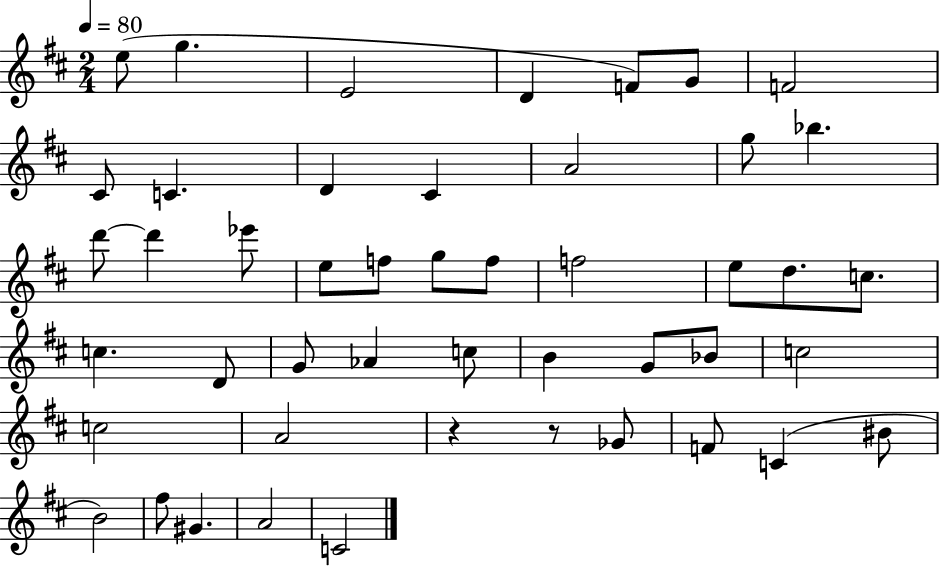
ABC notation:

X:1
T:
M:2/4
L:1/8
Q:1/4=80
K:D
(e g3 | E4 | D2 =F) G | =F4 |
C =C3 | D2 C2 | A4 | g _b3 |
d'- d'2 _e' | e =f g =f | =f4 | e d3/2 =c3/2 |
=c3 D | G _A2 =c | B2 G _B | =c4 |
=c4 | A4 | z2 z _G | =F (=C2 ^B |
B4) | f ^G3 | A4 | =C4 |]